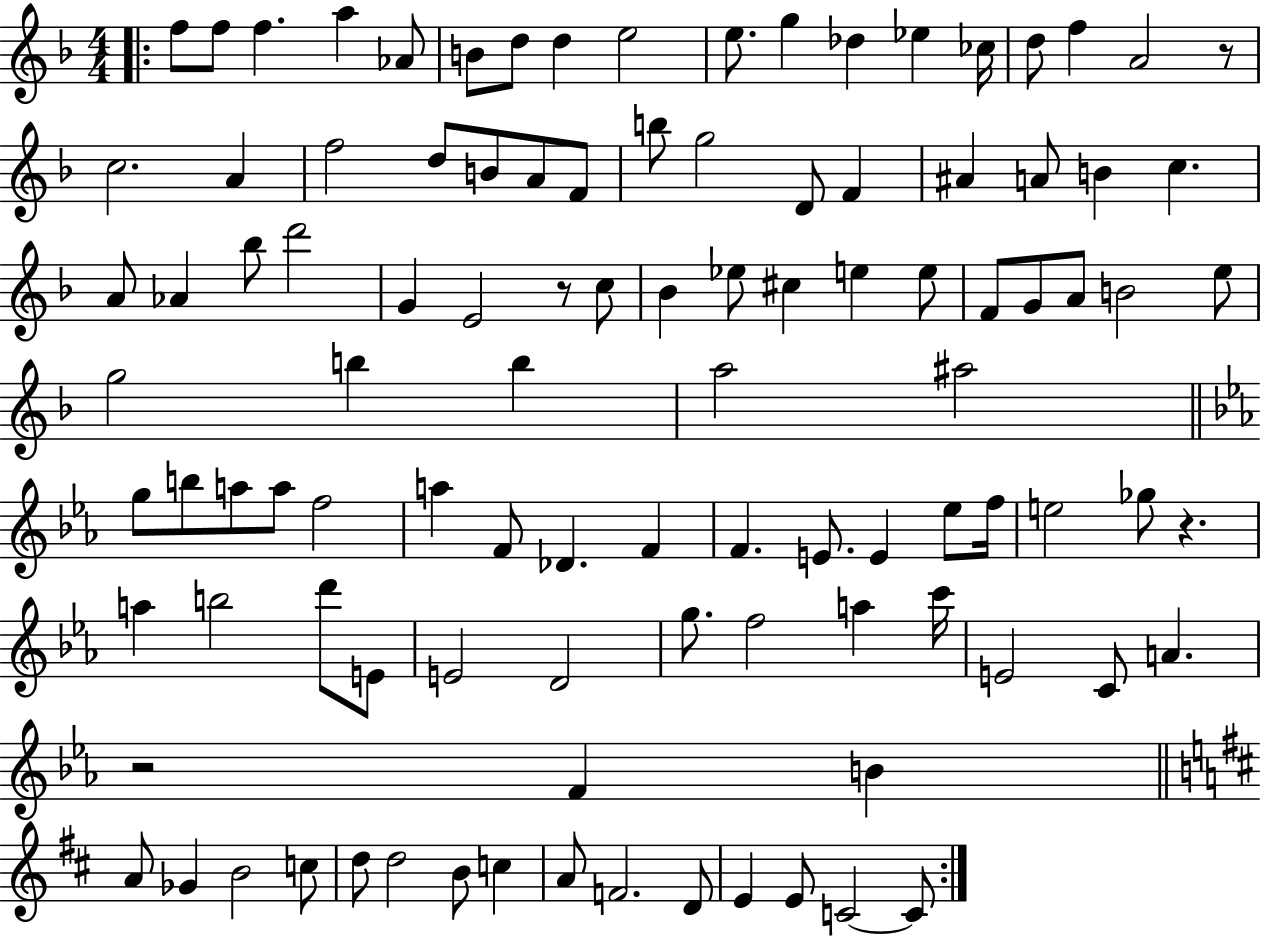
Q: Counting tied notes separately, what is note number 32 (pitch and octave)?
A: C5